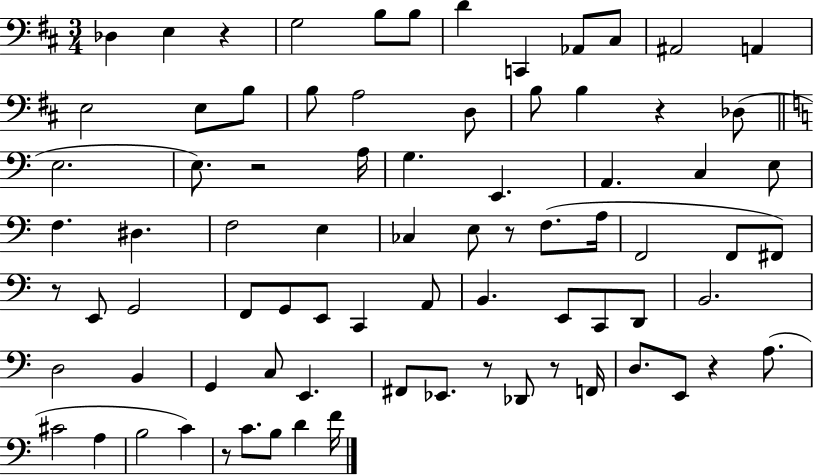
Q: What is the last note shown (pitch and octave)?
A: F4